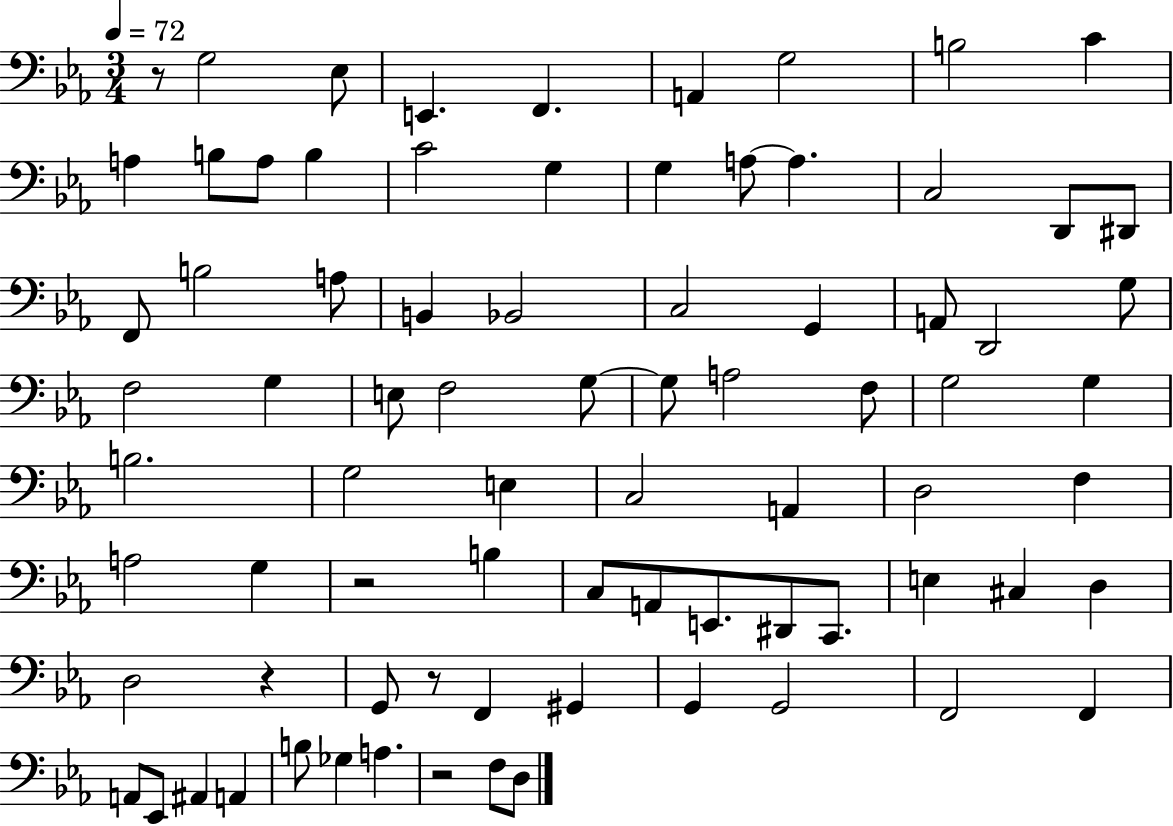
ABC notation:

X:1
T:
M:3/4
L:1/8
Q:1/4=72
K:Eb clef=bass
z G,4 E, | =E,,3 F,,3 | =A,,2 G,4 | =B,4 C2 |
=A,2 =B, =A, =B,2 | C4 G,2 | G,2 =A,- =A,3 | C,4 D,, ^D,, |
F,, =B,4 =A, | =B,,2 _B,,4 | C,4 G,,2 | =A,, D,,4 G, |
F,4 G,2 | =E, F,4 G,- | G, =A,4 F, | G,4 G,2 |
=B,6 | G,4 =E,2 | C,4 =A,,2 | D,4 F,2 |
=A,4 G,2 | z4 =B,2 | C, =A,, =E,,3/2 ^D,, C,,3/2 | =E,2 ^C,2 D,2 |
D,4 z2 | G,, z F,,2 ^G,,2 | G,,2 G,,4 | F,,4 F,,2 |
=A,, E,, ^A,,2 =A,,2 | =B, _G,2 =A,3 | z4 F, D, |]